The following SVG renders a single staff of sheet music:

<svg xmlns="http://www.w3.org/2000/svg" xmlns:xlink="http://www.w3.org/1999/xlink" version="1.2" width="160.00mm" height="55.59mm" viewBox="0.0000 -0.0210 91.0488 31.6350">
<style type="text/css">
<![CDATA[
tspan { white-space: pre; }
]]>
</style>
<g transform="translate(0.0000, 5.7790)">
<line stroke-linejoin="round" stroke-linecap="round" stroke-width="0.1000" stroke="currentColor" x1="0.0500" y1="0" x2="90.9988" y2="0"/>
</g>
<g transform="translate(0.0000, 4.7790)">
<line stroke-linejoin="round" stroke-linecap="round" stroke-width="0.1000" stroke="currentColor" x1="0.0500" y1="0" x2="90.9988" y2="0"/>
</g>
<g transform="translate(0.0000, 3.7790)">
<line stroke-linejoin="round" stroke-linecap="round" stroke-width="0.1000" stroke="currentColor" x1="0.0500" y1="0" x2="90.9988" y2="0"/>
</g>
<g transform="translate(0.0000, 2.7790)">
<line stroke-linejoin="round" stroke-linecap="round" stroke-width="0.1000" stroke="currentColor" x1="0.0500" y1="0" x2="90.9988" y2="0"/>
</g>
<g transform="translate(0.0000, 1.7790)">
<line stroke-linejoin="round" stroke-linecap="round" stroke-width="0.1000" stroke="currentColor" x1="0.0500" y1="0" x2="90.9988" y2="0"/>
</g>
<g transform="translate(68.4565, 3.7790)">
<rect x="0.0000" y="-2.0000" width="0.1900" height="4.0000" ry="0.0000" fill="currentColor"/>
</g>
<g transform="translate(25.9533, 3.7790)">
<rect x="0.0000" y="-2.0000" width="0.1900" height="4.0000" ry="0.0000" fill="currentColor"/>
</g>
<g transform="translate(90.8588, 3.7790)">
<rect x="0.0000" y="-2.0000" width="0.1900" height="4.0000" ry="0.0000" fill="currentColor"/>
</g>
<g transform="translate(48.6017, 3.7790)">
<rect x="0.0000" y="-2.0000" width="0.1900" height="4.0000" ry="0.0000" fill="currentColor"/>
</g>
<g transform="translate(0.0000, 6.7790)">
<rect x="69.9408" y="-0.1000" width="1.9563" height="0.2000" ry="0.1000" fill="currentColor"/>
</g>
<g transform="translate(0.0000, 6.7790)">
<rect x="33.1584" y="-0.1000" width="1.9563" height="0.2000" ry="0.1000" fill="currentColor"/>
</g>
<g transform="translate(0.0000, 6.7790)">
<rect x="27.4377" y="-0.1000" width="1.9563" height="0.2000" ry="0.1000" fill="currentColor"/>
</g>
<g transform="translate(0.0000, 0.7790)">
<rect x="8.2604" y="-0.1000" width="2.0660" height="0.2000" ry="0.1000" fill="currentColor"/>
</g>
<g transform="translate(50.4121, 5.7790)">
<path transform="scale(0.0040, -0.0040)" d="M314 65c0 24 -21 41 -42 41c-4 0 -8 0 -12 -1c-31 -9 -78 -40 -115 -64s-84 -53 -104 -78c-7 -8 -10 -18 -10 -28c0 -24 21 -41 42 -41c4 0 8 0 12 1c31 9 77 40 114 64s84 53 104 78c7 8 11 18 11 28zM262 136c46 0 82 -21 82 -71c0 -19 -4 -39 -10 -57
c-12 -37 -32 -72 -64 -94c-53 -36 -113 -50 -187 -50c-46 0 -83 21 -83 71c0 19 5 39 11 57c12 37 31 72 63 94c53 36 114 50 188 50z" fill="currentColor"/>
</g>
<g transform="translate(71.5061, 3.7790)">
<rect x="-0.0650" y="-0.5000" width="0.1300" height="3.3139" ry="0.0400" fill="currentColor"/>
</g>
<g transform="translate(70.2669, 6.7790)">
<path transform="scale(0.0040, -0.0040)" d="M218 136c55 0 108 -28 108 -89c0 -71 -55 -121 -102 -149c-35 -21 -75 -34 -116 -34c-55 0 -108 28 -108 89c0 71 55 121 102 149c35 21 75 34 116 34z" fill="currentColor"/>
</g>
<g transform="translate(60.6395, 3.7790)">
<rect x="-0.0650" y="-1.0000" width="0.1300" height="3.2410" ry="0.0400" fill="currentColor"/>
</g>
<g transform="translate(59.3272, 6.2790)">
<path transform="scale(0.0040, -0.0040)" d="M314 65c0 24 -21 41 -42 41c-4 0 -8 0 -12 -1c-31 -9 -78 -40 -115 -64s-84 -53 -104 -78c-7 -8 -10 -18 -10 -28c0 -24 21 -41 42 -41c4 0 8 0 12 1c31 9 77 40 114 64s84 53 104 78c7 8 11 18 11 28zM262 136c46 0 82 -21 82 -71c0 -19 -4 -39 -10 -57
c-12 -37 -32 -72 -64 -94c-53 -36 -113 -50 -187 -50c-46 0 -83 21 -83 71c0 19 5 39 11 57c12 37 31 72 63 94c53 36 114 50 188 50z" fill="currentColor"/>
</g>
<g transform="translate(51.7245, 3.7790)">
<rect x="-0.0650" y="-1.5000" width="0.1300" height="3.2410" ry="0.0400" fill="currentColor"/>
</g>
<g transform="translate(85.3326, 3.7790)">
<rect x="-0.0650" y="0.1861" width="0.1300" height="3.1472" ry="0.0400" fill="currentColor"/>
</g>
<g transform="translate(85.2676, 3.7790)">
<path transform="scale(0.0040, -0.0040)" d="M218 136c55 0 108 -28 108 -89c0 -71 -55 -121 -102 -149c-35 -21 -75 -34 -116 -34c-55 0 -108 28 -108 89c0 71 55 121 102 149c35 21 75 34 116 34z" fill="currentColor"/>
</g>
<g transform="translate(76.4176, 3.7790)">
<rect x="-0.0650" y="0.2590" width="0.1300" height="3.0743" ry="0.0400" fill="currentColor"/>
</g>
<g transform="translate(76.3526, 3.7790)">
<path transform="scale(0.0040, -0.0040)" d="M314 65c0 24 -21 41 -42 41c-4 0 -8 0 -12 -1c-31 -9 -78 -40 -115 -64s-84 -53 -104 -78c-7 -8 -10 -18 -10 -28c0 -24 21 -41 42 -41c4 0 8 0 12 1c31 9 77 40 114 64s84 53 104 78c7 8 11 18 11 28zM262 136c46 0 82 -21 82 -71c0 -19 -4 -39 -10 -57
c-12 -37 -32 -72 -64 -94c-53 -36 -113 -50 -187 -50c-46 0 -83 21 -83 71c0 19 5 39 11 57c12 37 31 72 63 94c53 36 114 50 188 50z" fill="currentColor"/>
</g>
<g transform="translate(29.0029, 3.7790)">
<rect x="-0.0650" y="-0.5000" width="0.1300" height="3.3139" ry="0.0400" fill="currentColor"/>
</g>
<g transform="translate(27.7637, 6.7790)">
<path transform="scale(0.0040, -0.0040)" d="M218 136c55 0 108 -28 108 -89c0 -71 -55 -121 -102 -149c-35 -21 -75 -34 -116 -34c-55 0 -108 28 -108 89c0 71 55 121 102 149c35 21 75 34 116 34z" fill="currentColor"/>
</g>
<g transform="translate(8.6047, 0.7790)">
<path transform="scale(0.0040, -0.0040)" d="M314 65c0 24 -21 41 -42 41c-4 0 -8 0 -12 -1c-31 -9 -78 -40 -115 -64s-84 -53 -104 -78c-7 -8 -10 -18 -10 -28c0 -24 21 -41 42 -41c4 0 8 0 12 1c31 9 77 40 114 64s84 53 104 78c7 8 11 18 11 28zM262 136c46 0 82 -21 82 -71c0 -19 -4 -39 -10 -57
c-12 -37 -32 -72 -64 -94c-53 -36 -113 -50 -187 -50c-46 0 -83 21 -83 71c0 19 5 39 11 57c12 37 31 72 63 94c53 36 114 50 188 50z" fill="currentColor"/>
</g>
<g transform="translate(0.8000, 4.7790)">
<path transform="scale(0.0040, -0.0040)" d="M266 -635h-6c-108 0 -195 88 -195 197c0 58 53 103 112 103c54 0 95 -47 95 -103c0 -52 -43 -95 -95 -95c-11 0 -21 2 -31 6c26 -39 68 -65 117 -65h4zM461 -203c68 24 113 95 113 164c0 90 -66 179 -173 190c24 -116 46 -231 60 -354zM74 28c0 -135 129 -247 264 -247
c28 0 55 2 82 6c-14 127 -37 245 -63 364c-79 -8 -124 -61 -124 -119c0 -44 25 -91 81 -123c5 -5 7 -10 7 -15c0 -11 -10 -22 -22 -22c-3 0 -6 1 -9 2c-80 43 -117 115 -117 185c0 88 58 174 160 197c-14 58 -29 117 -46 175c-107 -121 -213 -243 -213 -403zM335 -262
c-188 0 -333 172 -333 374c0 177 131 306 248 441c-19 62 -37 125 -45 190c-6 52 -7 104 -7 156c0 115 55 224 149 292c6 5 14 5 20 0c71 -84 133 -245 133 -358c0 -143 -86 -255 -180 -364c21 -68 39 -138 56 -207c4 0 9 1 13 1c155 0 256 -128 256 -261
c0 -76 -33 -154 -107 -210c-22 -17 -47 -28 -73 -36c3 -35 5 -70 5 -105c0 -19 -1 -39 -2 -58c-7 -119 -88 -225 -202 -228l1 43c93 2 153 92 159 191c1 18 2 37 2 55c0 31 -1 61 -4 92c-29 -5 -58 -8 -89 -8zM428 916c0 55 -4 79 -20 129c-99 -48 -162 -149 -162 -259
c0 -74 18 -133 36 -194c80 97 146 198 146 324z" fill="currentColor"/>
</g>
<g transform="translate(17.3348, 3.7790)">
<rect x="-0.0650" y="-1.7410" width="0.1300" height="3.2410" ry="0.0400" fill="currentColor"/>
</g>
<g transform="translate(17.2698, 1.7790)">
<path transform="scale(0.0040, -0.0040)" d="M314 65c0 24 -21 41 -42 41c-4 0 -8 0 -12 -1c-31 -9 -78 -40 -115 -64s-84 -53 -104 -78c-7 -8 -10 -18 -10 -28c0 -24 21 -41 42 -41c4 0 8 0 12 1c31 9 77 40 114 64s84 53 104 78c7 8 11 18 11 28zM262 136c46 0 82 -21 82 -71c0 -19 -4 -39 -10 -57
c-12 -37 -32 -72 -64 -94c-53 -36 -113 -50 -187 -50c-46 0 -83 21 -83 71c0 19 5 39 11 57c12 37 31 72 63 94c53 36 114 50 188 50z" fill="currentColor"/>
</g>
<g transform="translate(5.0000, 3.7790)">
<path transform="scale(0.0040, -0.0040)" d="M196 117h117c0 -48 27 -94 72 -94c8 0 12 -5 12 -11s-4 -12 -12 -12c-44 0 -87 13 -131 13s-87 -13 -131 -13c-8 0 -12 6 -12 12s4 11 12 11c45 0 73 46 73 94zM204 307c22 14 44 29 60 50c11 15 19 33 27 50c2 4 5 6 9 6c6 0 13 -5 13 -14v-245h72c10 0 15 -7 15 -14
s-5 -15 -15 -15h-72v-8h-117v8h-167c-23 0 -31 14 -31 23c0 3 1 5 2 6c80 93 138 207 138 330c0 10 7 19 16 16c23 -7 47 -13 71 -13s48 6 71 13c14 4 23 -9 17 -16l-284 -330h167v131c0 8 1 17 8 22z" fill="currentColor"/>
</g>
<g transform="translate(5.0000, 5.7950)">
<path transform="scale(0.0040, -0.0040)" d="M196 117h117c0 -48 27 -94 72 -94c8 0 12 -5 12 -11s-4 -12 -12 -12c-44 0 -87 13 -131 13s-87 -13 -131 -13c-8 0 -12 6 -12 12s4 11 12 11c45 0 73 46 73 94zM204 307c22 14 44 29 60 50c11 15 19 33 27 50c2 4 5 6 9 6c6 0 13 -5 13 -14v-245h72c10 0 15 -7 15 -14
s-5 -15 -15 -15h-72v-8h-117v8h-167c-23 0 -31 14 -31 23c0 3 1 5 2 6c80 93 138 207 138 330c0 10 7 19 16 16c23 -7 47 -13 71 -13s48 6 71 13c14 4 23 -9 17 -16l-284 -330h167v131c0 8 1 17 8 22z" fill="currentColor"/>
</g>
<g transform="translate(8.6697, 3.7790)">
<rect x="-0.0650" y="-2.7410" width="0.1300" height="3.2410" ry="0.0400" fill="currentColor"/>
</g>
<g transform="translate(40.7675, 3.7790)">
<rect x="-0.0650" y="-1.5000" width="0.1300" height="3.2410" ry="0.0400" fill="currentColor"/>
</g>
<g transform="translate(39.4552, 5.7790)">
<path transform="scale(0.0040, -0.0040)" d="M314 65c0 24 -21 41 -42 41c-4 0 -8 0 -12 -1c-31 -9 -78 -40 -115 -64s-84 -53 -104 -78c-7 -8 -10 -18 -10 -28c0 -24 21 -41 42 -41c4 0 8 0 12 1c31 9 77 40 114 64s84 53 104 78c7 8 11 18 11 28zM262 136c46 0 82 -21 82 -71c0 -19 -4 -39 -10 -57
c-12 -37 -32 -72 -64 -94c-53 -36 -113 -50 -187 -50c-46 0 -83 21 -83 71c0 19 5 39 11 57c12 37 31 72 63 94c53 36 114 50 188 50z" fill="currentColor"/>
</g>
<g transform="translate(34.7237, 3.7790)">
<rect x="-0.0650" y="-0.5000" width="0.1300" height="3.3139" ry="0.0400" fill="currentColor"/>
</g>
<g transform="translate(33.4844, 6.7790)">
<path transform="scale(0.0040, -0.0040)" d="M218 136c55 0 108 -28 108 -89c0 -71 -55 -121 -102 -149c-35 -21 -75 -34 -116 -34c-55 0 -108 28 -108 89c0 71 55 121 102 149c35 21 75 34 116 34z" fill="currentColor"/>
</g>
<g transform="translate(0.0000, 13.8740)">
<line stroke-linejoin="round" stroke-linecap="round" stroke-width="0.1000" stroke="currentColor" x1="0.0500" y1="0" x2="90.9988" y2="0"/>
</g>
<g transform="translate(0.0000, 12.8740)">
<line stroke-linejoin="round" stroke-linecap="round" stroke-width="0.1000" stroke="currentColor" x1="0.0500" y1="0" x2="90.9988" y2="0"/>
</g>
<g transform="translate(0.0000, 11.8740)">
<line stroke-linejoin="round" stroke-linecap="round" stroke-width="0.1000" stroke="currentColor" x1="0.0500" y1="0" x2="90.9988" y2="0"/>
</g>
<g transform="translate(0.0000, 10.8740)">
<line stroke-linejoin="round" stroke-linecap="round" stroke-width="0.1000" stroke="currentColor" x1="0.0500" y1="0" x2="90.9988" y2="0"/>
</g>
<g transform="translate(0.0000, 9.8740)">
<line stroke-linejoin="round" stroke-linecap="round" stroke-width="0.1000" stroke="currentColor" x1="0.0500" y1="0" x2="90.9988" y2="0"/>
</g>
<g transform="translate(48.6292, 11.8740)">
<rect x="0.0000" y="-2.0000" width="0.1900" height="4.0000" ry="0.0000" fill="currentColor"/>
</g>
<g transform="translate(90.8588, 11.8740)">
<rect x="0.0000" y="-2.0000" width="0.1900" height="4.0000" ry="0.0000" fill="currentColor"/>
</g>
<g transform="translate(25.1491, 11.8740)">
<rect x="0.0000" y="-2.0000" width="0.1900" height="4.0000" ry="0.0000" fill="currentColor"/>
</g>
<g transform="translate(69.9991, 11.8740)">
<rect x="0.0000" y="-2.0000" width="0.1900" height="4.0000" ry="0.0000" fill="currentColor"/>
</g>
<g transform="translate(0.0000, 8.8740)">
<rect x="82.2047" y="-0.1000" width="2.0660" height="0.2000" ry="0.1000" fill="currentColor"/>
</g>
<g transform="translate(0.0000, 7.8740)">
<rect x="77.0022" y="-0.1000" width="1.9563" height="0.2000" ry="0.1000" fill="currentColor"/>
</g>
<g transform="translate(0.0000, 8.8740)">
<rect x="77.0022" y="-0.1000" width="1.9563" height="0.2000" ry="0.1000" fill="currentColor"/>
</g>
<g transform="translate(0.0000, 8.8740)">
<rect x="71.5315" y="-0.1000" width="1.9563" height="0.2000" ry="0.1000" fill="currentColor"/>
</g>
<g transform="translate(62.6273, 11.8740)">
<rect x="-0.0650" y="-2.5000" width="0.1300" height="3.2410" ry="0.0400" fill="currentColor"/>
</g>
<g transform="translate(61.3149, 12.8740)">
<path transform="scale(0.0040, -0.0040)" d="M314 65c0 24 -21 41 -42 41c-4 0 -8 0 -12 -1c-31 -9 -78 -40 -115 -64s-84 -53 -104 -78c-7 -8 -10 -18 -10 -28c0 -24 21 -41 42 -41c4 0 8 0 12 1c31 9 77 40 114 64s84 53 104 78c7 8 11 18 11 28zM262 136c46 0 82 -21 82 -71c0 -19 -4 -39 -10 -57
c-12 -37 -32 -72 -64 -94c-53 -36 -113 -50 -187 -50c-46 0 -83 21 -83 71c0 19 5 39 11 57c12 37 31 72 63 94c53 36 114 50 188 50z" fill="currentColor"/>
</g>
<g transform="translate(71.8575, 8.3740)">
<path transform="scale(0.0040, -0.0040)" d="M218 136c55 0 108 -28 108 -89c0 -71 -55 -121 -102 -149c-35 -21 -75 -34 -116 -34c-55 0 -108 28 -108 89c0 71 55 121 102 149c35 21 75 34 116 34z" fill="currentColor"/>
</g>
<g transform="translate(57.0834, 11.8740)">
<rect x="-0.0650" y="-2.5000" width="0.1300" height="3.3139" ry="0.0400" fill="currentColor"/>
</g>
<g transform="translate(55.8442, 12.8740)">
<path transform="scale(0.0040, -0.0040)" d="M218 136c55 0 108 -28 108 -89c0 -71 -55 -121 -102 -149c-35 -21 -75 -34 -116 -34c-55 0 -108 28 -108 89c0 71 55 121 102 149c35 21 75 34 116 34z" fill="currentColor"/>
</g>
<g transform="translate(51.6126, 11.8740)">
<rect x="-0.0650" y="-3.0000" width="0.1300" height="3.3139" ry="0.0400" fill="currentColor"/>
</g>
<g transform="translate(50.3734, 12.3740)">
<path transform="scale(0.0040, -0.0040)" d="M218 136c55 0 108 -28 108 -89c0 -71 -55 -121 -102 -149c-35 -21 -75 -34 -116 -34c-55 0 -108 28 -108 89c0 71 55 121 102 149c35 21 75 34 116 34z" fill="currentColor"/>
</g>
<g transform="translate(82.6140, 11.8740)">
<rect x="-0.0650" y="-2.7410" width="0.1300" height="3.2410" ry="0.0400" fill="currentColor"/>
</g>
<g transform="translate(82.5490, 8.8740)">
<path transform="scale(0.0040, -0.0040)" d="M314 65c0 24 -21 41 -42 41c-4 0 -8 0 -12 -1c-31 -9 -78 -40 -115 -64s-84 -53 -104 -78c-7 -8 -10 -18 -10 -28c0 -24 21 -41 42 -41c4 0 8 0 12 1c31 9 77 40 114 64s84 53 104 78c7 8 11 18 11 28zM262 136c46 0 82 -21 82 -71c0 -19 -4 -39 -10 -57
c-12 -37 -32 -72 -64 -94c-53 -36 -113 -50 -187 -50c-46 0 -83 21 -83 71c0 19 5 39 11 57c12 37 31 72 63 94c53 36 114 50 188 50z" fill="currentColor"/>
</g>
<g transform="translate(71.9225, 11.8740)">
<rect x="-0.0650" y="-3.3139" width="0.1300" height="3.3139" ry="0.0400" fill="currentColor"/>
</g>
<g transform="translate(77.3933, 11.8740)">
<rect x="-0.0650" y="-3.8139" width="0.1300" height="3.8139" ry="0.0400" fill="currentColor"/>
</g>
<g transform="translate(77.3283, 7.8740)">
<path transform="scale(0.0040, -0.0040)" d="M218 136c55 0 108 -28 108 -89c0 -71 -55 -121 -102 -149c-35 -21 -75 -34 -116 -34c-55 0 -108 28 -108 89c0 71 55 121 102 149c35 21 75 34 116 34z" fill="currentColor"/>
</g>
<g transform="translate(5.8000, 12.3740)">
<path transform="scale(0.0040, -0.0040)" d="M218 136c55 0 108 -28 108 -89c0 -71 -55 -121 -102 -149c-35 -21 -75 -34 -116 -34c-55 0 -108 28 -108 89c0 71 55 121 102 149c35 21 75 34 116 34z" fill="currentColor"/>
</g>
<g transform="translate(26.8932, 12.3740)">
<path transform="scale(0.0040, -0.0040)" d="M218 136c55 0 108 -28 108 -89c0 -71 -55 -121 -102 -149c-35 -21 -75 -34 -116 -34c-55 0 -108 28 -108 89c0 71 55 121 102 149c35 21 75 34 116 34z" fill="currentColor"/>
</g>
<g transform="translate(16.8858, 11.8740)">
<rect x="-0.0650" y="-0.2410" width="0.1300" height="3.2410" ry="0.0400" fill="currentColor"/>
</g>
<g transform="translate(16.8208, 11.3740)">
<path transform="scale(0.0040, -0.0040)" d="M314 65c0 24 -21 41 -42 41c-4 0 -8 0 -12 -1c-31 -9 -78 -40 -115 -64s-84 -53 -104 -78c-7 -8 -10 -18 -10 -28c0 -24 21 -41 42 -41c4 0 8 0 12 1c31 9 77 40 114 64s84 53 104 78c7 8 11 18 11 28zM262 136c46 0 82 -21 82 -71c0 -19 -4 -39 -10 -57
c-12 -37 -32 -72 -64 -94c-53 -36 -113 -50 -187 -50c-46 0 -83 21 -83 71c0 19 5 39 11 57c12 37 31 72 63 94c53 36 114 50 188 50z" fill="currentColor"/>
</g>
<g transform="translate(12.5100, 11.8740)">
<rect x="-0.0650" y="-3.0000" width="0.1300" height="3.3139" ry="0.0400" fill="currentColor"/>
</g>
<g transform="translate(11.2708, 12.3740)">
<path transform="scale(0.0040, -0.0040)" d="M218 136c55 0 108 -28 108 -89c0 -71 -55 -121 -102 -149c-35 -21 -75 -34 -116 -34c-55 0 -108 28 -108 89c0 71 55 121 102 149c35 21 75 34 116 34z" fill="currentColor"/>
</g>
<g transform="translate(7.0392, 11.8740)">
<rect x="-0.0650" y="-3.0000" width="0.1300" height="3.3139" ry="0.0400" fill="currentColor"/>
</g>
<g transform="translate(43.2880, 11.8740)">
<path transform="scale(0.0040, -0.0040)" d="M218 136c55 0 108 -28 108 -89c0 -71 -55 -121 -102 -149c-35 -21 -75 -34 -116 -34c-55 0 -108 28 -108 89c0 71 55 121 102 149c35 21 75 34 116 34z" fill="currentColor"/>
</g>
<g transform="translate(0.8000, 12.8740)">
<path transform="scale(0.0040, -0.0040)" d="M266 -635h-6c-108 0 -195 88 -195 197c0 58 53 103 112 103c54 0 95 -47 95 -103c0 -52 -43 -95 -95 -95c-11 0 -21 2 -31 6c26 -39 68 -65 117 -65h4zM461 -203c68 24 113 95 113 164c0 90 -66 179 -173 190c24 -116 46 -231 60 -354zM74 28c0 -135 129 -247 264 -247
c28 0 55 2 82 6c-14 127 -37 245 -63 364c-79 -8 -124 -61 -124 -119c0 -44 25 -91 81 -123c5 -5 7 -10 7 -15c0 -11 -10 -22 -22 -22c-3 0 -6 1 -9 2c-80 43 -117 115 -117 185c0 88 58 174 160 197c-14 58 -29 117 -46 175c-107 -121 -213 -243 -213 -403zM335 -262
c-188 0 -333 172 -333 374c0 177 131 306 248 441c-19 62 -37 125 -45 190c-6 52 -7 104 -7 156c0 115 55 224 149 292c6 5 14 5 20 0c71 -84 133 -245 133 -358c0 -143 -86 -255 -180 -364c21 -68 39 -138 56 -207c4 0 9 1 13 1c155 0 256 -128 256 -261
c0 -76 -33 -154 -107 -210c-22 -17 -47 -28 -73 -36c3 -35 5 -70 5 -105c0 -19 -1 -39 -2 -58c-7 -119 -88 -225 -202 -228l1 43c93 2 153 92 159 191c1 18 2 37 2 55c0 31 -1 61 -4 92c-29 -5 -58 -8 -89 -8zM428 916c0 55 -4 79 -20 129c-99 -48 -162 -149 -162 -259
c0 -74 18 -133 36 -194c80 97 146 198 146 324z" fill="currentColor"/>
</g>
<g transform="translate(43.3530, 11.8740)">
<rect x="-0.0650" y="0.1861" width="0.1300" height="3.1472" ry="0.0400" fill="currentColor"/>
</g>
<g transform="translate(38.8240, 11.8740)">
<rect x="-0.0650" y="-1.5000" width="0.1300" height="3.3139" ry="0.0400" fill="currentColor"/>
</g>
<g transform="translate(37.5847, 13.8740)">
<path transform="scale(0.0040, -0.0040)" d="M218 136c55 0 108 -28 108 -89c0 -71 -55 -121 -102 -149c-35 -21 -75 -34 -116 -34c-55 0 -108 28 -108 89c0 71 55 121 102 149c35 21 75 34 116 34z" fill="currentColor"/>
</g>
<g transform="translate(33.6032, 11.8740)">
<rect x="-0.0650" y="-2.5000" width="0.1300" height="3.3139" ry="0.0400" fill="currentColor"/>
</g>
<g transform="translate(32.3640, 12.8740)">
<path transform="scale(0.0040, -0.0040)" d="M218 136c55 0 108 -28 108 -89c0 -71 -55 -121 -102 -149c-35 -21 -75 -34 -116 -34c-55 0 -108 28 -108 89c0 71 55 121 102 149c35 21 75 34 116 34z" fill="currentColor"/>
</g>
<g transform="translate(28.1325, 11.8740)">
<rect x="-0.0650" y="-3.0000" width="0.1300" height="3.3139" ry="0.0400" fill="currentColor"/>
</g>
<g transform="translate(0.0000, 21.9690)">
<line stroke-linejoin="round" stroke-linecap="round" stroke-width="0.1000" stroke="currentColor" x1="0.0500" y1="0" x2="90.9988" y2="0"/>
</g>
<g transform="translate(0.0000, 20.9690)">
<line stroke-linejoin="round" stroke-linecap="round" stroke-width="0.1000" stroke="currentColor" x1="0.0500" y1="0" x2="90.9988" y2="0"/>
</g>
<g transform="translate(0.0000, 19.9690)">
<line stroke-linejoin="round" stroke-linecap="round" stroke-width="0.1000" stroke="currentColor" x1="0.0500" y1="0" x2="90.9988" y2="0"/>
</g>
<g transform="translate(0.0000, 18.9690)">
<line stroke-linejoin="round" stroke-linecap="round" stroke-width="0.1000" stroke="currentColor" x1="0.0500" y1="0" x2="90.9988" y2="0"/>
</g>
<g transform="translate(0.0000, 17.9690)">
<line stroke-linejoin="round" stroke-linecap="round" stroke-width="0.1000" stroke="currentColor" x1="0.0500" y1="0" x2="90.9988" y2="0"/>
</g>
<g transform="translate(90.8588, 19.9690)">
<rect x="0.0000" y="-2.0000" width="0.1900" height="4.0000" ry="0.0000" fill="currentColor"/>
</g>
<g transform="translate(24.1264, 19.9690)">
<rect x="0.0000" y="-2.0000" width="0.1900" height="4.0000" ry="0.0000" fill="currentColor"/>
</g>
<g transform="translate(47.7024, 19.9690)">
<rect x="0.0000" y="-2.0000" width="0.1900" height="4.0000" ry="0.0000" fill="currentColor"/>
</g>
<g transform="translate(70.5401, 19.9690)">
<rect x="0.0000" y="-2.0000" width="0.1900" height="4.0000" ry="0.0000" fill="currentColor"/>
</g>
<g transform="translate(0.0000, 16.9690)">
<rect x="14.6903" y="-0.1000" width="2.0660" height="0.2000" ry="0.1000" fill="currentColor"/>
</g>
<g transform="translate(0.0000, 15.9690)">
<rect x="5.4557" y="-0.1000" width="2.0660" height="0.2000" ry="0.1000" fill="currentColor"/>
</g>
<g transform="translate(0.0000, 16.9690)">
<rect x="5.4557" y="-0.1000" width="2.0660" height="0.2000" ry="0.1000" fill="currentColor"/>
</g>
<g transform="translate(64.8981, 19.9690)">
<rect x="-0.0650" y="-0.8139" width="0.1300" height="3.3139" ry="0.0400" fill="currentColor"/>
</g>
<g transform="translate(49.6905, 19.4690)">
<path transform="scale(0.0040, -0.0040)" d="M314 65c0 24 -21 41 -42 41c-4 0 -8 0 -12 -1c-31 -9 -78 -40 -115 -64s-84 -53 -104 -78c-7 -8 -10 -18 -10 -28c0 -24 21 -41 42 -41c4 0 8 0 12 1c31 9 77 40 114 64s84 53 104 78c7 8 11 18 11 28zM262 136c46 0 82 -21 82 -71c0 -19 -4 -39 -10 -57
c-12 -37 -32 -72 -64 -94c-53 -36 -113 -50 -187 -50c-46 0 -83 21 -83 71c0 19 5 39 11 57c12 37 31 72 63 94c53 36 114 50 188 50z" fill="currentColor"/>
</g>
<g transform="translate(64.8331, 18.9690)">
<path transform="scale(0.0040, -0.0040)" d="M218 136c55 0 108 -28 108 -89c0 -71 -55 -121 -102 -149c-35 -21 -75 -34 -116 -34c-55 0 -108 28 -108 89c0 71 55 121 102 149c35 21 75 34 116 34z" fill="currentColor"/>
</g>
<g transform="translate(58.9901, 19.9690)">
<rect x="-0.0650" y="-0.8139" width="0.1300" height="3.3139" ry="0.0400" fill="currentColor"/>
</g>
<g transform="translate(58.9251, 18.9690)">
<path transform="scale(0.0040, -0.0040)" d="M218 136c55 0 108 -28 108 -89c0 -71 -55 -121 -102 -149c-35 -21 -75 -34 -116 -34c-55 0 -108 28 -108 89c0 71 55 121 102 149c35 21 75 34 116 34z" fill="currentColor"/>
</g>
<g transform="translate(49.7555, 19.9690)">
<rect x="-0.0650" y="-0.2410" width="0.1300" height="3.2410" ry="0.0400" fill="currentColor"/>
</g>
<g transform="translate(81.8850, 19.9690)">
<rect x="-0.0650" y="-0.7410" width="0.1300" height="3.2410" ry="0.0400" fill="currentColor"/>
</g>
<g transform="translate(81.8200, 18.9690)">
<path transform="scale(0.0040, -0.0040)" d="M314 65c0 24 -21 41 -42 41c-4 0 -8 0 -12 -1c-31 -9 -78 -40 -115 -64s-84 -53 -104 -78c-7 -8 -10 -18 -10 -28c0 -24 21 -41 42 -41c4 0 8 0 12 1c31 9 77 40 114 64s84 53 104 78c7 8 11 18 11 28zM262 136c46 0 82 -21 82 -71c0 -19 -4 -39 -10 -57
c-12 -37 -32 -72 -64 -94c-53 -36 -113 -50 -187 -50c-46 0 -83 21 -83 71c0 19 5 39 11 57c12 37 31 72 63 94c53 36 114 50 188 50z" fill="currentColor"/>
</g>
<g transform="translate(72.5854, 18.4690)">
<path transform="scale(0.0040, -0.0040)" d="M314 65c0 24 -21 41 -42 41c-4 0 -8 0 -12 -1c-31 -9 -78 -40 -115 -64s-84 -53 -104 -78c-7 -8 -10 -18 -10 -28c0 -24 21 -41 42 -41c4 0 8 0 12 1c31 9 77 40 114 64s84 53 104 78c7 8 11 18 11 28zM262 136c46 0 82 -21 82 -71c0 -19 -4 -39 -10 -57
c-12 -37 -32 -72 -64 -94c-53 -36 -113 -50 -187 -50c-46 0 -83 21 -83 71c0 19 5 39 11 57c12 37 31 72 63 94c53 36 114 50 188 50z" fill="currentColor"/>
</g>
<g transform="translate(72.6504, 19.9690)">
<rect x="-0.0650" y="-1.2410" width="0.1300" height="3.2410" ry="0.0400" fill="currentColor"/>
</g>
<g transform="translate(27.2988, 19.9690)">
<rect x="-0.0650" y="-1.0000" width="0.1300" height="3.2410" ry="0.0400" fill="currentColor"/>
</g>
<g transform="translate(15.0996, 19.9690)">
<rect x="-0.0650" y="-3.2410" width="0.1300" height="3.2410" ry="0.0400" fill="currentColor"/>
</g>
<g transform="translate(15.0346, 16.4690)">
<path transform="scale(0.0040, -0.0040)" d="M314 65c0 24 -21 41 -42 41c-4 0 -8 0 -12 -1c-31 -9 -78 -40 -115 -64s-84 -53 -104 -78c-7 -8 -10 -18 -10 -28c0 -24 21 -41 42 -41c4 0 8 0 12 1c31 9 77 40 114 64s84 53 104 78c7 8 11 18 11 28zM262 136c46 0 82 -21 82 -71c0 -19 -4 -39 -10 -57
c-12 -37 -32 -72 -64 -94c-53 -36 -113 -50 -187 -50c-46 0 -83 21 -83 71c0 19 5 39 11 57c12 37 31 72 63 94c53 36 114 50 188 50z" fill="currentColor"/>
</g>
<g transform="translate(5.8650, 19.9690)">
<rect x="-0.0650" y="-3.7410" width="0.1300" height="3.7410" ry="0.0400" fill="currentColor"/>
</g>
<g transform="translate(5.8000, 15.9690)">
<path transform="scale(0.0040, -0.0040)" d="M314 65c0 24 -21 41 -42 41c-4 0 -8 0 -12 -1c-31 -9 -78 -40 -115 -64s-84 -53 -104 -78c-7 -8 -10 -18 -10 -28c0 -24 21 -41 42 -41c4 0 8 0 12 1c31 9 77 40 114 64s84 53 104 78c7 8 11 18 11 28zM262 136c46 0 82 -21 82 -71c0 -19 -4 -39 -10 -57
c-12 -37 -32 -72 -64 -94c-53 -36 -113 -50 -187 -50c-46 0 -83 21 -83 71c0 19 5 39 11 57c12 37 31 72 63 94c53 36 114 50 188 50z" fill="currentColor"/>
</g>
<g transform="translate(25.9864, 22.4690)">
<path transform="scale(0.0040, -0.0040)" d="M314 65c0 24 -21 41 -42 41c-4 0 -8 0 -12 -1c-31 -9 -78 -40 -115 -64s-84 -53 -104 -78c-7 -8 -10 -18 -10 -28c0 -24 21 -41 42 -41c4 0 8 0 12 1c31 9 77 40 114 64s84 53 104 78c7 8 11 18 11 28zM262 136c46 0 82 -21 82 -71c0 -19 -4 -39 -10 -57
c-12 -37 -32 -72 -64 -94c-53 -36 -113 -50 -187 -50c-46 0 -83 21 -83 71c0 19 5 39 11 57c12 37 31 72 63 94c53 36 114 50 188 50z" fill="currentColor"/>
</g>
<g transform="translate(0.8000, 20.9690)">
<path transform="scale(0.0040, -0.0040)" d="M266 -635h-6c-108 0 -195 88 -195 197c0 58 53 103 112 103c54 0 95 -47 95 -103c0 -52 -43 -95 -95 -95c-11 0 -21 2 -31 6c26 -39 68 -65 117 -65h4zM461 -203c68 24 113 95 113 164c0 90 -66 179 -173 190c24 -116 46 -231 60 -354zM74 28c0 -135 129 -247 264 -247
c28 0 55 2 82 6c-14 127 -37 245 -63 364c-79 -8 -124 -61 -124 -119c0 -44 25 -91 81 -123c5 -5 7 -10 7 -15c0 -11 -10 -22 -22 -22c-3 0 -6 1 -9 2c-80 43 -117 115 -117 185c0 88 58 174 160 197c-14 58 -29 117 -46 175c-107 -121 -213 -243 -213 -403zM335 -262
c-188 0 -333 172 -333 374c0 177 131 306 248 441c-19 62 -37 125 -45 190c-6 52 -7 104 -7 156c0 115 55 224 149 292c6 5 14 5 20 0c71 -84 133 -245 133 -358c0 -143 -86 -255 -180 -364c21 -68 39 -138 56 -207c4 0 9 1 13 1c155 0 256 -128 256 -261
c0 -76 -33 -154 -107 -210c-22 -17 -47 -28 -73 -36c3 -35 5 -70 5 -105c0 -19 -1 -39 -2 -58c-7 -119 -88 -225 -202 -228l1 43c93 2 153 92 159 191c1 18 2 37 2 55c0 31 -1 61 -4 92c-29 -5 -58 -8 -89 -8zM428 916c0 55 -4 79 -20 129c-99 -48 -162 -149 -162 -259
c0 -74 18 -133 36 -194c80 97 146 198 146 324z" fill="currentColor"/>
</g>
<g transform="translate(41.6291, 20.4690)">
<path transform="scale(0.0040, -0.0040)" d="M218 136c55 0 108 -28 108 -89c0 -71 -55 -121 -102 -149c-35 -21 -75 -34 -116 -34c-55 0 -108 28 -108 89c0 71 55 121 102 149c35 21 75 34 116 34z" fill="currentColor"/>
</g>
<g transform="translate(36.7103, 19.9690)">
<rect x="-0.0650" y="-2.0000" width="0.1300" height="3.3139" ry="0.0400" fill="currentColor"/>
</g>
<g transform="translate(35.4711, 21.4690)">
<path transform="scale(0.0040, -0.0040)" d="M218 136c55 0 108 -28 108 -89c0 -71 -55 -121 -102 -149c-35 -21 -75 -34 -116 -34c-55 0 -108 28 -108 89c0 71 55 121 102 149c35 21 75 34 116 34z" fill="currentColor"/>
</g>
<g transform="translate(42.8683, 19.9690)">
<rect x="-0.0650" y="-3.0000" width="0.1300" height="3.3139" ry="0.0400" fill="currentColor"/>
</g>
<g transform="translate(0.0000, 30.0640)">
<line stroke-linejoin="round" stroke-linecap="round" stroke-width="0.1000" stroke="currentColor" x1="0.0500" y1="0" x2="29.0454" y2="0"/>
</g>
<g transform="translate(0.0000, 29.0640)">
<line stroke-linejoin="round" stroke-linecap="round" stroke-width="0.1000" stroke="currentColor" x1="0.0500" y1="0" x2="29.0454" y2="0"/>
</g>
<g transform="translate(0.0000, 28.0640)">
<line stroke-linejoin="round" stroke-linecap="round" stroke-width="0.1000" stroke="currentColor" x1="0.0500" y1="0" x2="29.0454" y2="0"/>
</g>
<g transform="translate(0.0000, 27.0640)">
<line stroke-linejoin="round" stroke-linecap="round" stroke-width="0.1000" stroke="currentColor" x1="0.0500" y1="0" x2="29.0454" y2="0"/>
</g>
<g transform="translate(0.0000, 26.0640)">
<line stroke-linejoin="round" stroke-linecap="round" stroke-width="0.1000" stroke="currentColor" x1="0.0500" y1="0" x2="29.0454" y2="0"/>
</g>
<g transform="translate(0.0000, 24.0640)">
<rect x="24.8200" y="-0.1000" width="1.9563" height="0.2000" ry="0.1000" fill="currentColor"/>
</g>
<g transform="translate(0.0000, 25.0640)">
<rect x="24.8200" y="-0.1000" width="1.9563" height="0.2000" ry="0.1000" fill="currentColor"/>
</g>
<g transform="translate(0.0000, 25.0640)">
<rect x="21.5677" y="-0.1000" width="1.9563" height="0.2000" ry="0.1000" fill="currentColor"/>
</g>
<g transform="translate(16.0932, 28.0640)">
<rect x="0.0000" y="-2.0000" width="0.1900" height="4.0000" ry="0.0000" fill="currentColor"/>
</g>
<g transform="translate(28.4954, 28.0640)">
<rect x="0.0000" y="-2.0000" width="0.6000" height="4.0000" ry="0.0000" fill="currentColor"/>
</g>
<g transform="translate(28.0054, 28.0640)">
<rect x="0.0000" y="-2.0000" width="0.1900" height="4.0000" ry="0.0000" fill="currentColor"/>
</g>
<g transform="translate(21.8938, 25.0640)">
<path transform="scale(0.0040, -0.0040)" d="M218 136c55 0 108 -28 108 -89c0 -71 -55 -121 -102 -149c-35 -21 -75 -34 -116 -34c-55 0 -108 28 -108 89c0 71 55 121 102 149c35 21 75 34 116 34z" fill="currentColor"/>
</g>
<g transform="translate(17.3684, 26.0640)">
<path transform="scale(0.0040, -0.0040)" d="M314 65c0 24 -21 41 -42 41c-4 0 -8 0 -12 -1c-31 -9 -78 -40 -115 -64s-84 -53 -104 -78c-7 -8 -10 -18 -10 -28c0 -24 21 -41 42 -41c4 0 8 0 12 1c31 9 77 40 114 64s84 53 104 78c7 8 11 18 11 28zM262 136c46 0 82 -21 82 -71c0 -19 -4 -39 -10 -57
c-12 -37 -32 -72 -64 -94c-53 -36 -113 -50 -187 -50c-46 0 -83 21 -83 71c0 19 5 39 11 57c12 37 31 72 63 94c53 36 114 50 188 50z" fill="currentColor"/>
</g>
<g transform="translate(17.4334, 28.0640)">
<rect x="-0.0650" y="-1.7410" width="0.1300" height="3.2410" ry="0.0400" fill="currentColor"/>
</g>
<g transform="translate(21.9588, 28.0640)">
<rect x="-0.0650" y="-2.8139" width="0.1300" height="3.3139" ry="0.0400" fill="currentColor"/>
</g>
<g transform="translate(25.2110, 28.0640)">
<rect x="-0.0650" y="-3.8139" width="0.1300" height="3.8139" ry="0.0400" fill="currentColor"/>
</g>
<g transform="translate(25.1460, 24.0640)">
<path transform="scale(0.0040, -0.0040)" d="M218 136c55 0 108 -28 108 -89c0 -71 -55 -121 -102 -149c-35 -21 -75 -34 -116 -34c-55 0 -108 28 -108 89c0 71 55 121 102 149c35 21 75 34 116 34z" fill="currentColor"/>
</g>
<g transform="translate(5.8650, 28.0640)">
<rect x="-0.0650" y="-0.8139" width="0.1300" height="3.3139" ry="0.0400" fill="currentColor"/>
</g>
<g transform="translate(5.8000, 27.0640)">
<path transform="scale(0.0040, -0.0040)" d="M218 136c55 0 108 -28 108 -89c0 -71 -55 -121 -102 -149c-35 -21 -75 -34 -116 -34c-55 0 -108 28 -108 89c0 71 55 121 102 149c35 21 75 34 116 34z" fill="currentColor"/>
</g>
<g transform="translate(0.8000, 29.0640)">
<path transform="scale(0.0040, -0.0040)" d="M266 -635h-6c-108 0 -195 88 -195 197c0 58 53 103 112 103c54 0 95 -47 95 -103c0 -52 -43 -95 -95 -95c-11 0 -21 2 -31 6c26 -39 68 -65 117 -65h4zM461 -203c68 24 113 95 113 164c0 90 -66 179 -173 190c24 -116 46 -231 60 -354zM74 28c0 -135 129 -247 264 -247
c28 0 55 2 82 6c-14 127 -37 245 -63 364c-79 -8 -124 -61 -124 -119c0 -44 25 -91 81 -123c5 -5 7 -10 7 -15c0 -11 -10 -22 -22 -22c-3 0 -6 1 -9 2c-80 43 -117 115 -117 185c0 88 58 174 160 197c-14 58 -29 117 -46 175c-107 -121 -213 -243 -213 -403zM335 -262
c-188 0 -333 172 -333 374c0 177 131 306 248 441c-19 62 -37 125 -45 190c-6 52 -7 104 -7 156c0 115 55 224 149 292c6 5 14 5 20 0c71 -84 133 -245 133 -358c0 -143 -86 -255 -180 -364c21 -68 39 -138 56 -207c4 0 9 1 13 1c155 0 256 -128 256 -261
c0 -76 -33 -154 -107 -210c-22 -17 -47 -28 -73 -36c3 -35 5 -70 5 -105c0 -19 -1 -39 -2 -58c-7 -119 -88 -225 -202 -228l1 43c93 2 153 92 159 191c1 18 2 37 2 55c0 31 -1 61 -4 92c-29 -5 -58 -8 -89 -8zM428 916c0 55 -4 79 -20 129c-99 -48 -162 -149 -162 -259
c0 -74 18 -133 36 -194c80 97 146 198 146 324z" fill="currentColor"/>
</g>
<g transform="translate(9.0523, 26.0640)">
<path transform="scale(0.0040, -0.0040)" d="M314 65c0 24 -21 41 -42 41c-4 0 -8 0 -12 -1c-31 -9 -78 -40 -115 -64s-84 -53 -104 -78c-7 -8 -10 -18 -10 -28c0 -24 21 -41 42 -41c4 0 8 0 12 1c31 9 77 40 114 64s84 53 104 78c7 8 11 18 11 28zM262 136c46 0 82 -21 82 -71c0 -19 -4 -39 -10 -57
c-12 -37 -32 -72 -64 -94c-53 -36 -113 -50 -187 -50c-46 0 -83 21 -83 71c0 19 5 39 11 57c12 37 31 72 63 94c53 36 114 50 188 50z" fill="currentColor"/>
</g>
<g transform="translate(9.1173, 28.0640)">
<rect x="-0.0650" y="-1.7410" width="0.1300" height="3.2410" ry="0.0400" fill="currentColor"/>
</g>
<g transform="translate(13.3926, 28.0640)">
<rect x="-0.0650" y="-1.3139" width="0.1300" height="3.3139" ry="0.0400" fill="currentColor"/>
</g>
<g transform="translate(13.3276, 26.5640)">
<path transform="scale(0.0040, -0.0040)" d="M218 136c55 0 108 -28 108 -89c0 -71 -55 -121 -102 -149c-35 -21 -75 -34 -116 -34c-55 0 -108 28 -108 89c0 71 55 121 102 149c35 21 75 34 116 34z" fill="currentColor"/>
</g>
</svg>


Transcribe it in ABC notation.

X:1
T:
M:4/4
L:1/8
K:C
a4 f4 | C2 C2 E4 | E4 D4 | C2 B4 B2 |
A2 A2 c4 | A2 G2 E2 B2 | A2 G2 G4 | b2 c'2 a4 |
c'4 b4 | D4 F2 A2 | c4 d2 d2 | e4 d4 |
d2 f4 e2 | f4 a2 c'2 |]